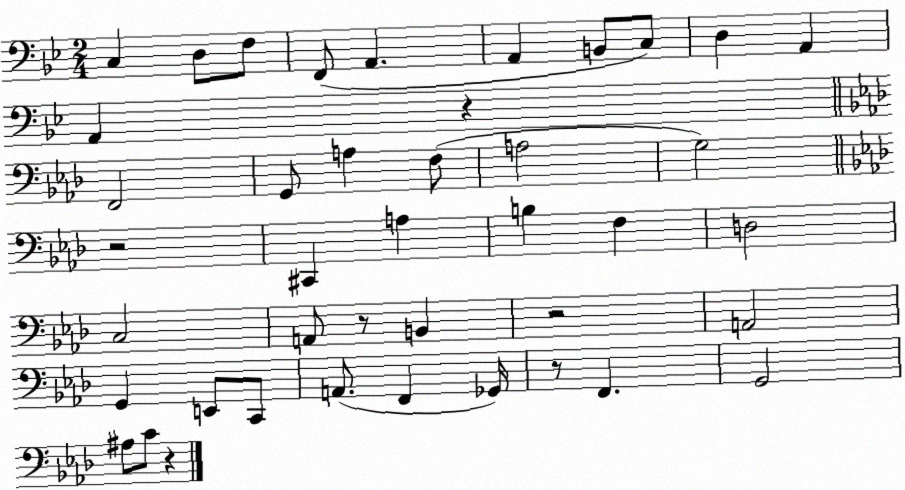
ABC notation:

X:1
T:
M:2/4
L:1/8
K:Bb clef=bass
C,2 D, F, | (F,, A,,3 | A,,2 =B,, C,) | D,2 A,,2 |
A,,2 z2 ||
K:Ab clef=bass
F,,4 | G,, =A,2 (F, | =A,4 | G,4) ||
K:Ab clef=bass
z4 | ^C,,2 =A,2 | =B,2 F,2 | =D,4 |
C,4 | =A,, z =B,,2 | z4 | =A,,4 |
G,,2 =E,, C,, | (=A,,3/2 F,,2 _G,,/2) | z F,,3 | G,,4 |
^A, C z2 |]